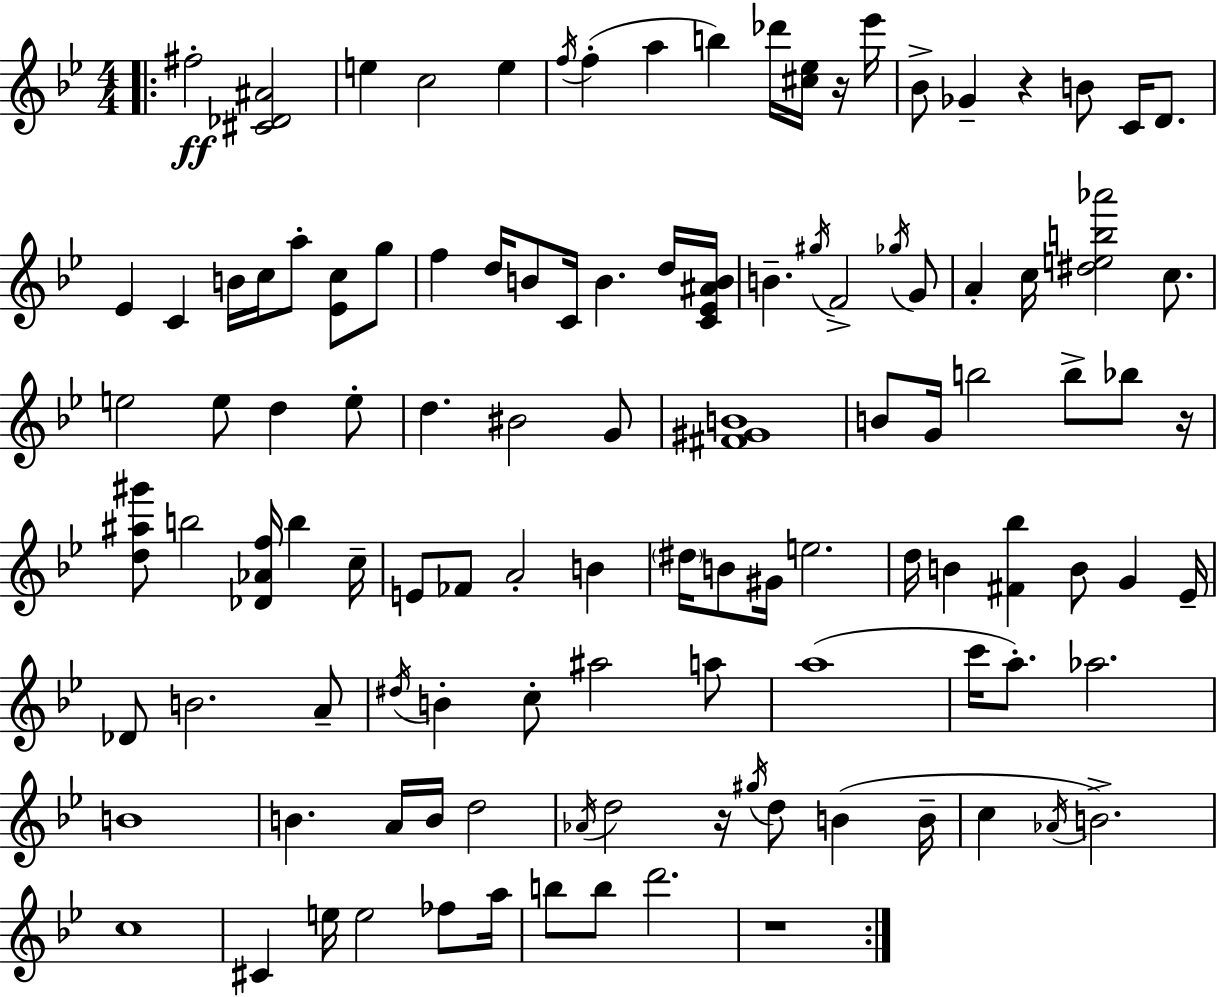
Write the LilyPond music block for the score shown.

{
  \clef treble
  \numericTimeSignature
  \time 4/4
  \key bes \major
  \repeat volta 2 { \bar ".|:" fis''2-.\ff <cis' des' ais'>2 | e''4 c''2 e''4 | \acciaccatura { f''16 }( f''4-. a''4 b''4) des'''16 <cis'' ees''>16 r16 ees'''16 | bes'8-> ges'4-- r4 b'8 c'16 d'8. | \break ees'4 c'4 b'16 c''16 a''8-. <ees' c''>8 g''8 | f''4 d''16 b'8 c'16 b'4. d''16 <c' ees' ais' b'>16 | b'4.-- \acciaccatura { gis''16 } f'2-> \acciaccatura { ges''16 } g'8 | a'4-. c''16 <dis'' e'' b'' aes'''>2 c''8. | \break e''2 e''8 d''4 e''8-. | d''4. bis'2 g'8 | <fis' gis' b'>1 | b'8 g'16 b''2 b''8-> bes''8 r16 | \break <d'' ais'' gis'''>8 b''2 <des' aes' f''>16 b''4 c''16-- | e'8 fes'8 a'2-. b'4 | \parenthesize dis''16 b'8 gis'16 e''2. | d''16 b'4 <fis' bes''>4 b'8 g'4 ees'16-- | \break des'8 b'2. a'8-- | \acciaccatura { dis''16 } b'4-. c''8-. ais''2 a''8 | a''1( | c'''16 a''8.-.) aes''2. | \break b'1 | b'4. a'16 b'16 d''2 | \acciaccatura { aes'16 } d''2 r16 \acciaccatura { gis''16 } d''8 b'4( b'16-- | c''4 \acciaccatura { aes'16 }) b'2.-> | \break c''1 | cis'4 e''16 e''2 fes''8 a''16 | b''8 b''8 d'''2. | r1 | \break }
}